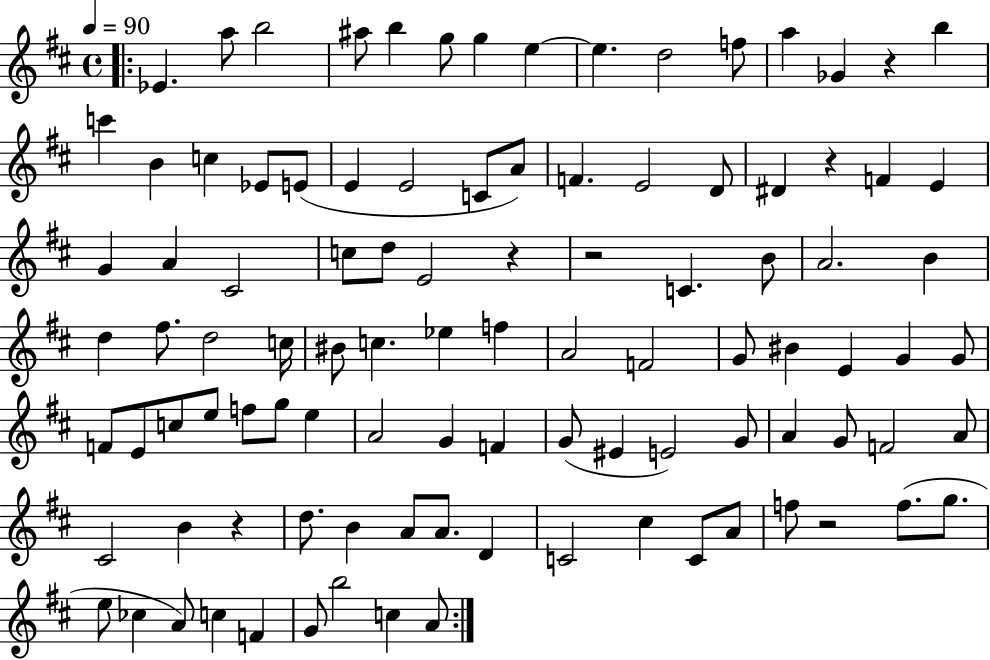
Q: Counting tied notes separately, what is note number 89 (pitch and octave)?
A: A4